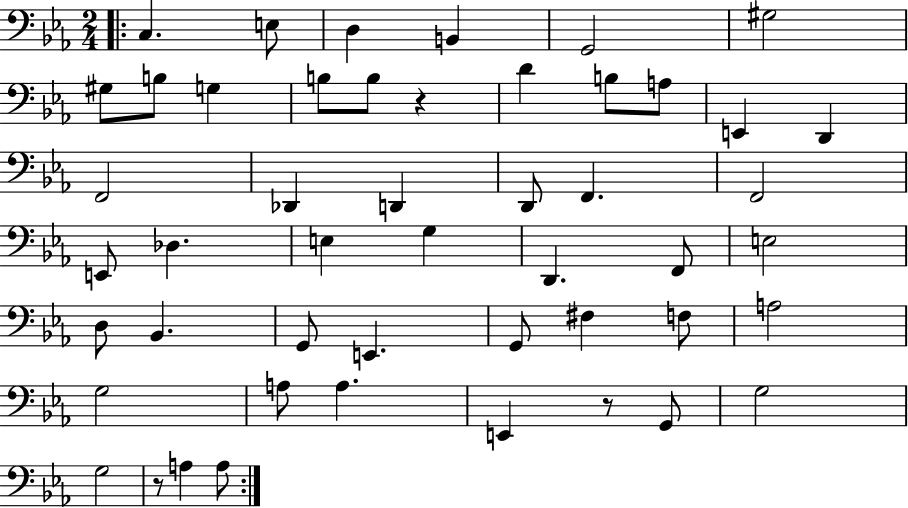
C3/q. E3/e D3/q B2/q G2/h G#3/h G#3/e B3/e G3/q B3/e B3/e R/q D4/q B3/e A3/e E2/q D2/q F2/h Db2/q D2/q D2/e F2/q. F2/h E2/e Db3/q. E3/q G3/q D2/q. F2/e E3/h D3/e Bb2/q. G2/e E2/q. G2/e F#3/q F3/e A3/h G3/h A3/e A3/q. E2/q R/e G2/e G3/h G3/h R/e A3/q A3/e